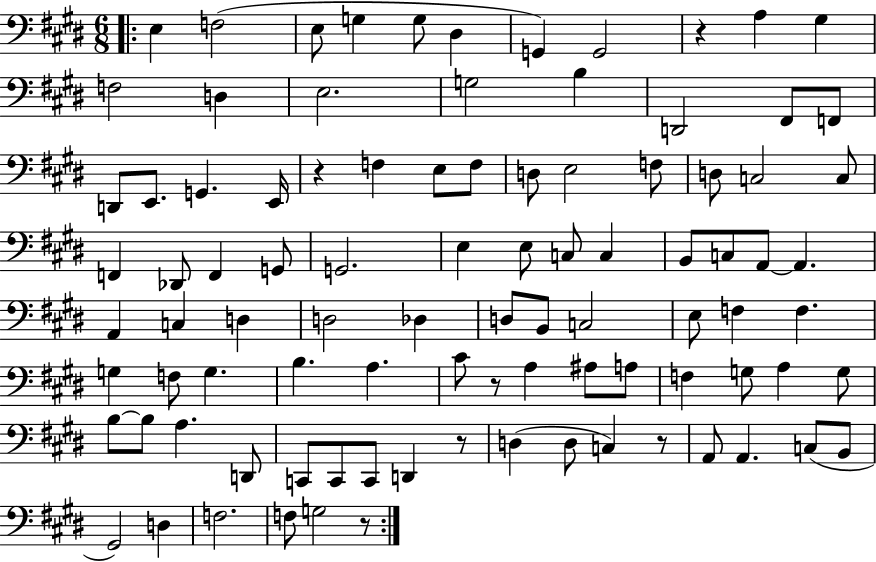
X:1
T:
M:6/8
L:1/8
K:E clef=bass
|: E,2 (=F,4 | E, =G,2 =G, D,2 | =G,,2) =G,,4 | z2 A,2 G,2 |
=F,4 =D,2 | E,6 | =G,4 B,2 | =D,,4 F,, =F,, |
=D,, E,,3/2 =G,,3 E,,/2 | z2 =F,2 E, =F, | =D, E,4 =F, | =D, =C,4 =C, |
=F,,2 _D,, =F,,2 =G,, | =G,,6 | E,2 E, =C, =C,2 | B,, =C, A,,- A,,3 |
A,,2 =C,2 =D,2 | =D,4 _D,2 | =D, B,, =C,4 | E, =F,2 =F,3 |
=G,2 =F, =G,3 | B,3 A,3 | C z A,2 ^A, =A, | =F,2 =G, A,2 =G, |
B,- B, A,3 =D,, | =C,, =C,, =C,, =D,,2 z | (=D,2 =D, =C,2) z | A,, A,,3 (=C, B,, |
G,,4) =D,2 | =F,6 | =F, =G,4 z :|